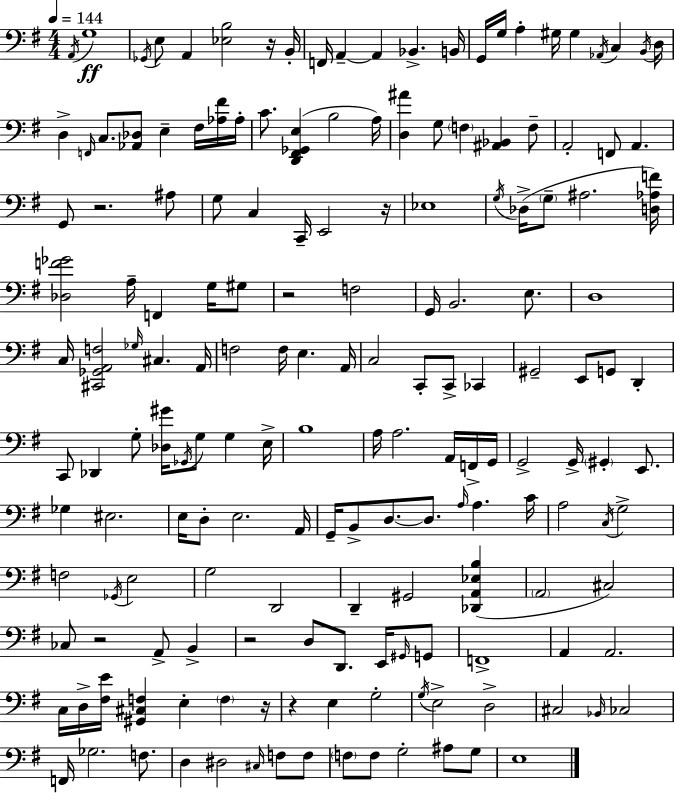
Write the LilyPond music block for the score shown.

{
  \clef bass
  \numericTimeSignature
  \time 4/4
  \key e \minor
  \tempo 4 = 144
  \acciaccatura { a,16 }\ff g1 | \acciaccatura { ges,16 } e8 a,4 <ees b>2 r16 b,16-. | f,16 a,4--~ a,4 bes,4.-> b,16 | g,16 g16 a4-. gis16 gis4 \acciaccatura { aes,16 } c4 \acciaccatura { b,16 } d16 | \break d4-> \grace { f,16 } c8. <aes, des>8 e4-- fis16 <aes fis'>16 aes16-. | c'8. <d, fis, ges, e>4( b2 a16) | <d ais'>4 g8 \parenthesize f4 <ais, bes,>4 f8-- | a,2-. f,8 a,4. | \break g,8 r2. ais8 | g8 c4 c,16-- e,2 r16 | ees1 | \acciaccatura { g16 } des16->( \parenthesize g8-- ais2. <d aes f'>16) | \break <des f' ges'>2 a16-- f,4 g16 gis8 | r2 f2 | g,16 b,2. e8. | d1 | \break c16 <cis, ges, a, f>2 \grace { ges16 } cis4. a,16 | f2 f16 e4. a,16 | c2 c,8-. c,8-> ces,4 | gis,2-- e,8 g,8 d,4-. | \break c,8 des,4 g8-. <des gis'>16 \acciaccatura { ges,16 } g8 g4 e16-> | b1 | a16 a2. a,16 f,16-> g,16 | g,2-> g,16-> \parenthesize gis,4-. e,8. | \break ges4 eis2. | e16 d8-. e2. a,16 | g,16-- b,8-> d8.~ d8. \grace { a16 } a4. c'16 | a2 \acciaccatura { c16 } g2-> | \break f2 \acciaccatura { ges,16 } e2 | g2 d,2 | d,4-- gis,2 <des, a, ees b>4( | \parenthesize a,2 cis2) | \break ces8 r2 a,8-> b,4-> | r2 d8 d,8. e,16 \grace { gis,16 } g,8 | f,1-> | a,4 a,2. | \break c16 d16-> <fis e'>16 <gis, cis f>4 e4-. \parenthesize f4 r16 | r4 e4 g2-. | \acciaccatura { g16 } e2-> d2-> | cis2 \grace { bes,16 } ces2 | \break f,16 ges2. f8. | d4 dis2 \grace { cis16 } f8 f8 | \parenthesize f8 f8 g2-. ais8 g8 | e1 | \break \bar "|."
}